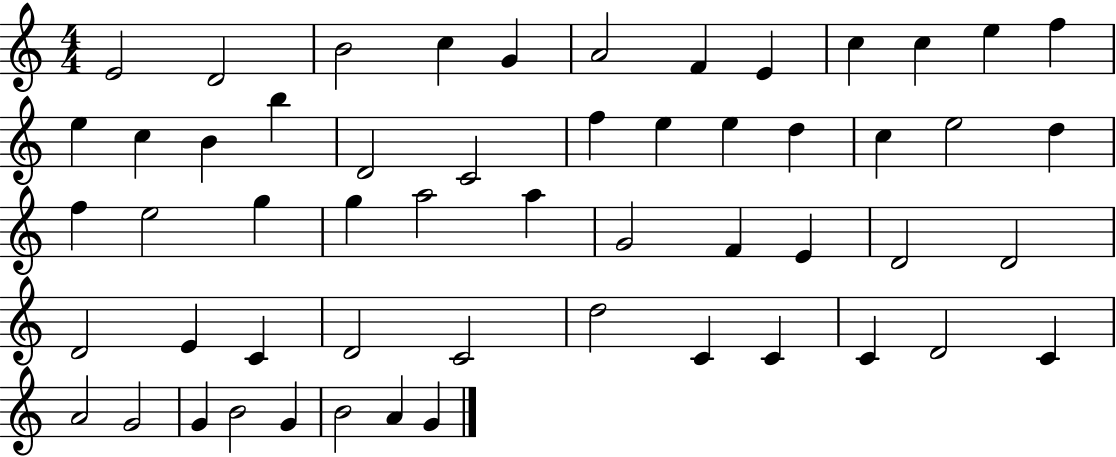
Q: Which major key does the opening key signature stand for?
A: C major